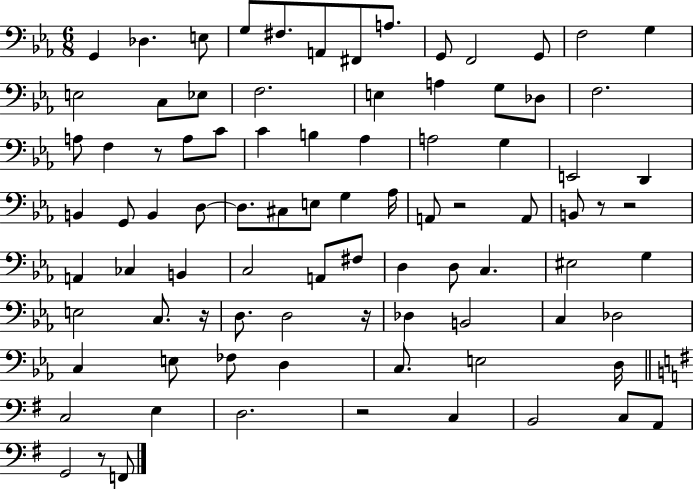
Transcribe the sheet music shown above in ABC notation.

X:1
T:
M:6/8
L:1/8
K:Eb clef=bass
G,,2 _D,3 =E, | G, ^F,3/2 =A,, ^F,, =A,3/2 | G,, F,,4 G,, | F,4 G,2 |
=E,4 C, _E, | F,6 | =E,2 =A,2 G, _D, | F,6 |
=A, F,2 z =A, C | C2 =B,2 A,2 | =A,4 G,2 | =E,,4 D,,2 |
=B,,2 G,, =B,,2 D,- | D,3/2 ^C, =E, G,2 A,/2 | =A,, z4 =A,, | =B,, z z4 |
=A,,2 _C,2 =B,,2 | C,4 =A,, ^F, | D,2 D, C,3 | ^E,4 G,2 |
=E,4 C,3/2 z/2 | D,3/2 D,4 z/2 | _D,2 =B,,4 | C,2 _D,4 |
C,2 =E, _F, D,2 | C,3/2 =E,4 D,/2 ||
K:G clef=bass
C,4 E,2 | D,6 | z4 C,2 | B,,4 C, A,, |
G,,4 z =F,, |]